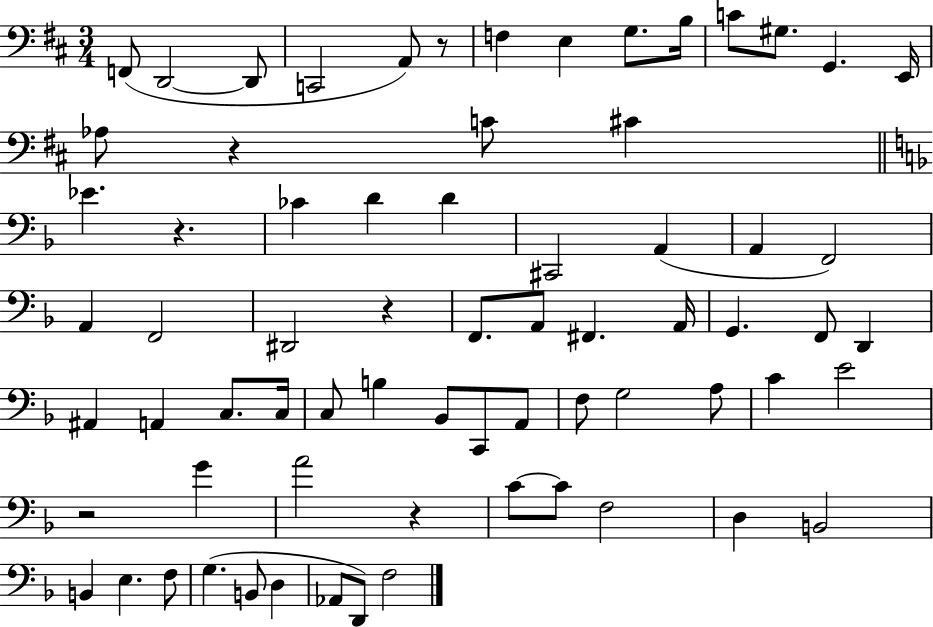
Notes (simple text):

F2/e D2/h D2/e C2/h A2/e R/e F3/q E3/q G3/e. B3/s C4/e G#3/e. G2/q. E2/s Ab3/e R/q C4/e C#4/q Eb4/q. R/q. Cb4/q D4/q D4/q C#2/h A2/q A2/q F2/h A2/q F2/h D#2/h R/q F2/e. A2/e F#2/q. A2/s G2/q. F2/e D2/q A#2/q A2/q C3/e. C3/s C3/e B3/q Bb2/e C2/e A2/e F3/e G3/h A3/e C4/q E4/h R/h G4/q A4/h R/q C4/e C4/e F3/h D3/q B2/h B2/q E3/q. F3/e G3/q. B2/e D3/q Ab2/e D2/e F3/h